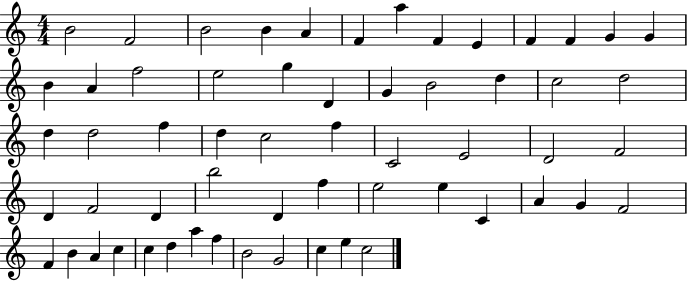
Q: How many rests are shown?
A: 0